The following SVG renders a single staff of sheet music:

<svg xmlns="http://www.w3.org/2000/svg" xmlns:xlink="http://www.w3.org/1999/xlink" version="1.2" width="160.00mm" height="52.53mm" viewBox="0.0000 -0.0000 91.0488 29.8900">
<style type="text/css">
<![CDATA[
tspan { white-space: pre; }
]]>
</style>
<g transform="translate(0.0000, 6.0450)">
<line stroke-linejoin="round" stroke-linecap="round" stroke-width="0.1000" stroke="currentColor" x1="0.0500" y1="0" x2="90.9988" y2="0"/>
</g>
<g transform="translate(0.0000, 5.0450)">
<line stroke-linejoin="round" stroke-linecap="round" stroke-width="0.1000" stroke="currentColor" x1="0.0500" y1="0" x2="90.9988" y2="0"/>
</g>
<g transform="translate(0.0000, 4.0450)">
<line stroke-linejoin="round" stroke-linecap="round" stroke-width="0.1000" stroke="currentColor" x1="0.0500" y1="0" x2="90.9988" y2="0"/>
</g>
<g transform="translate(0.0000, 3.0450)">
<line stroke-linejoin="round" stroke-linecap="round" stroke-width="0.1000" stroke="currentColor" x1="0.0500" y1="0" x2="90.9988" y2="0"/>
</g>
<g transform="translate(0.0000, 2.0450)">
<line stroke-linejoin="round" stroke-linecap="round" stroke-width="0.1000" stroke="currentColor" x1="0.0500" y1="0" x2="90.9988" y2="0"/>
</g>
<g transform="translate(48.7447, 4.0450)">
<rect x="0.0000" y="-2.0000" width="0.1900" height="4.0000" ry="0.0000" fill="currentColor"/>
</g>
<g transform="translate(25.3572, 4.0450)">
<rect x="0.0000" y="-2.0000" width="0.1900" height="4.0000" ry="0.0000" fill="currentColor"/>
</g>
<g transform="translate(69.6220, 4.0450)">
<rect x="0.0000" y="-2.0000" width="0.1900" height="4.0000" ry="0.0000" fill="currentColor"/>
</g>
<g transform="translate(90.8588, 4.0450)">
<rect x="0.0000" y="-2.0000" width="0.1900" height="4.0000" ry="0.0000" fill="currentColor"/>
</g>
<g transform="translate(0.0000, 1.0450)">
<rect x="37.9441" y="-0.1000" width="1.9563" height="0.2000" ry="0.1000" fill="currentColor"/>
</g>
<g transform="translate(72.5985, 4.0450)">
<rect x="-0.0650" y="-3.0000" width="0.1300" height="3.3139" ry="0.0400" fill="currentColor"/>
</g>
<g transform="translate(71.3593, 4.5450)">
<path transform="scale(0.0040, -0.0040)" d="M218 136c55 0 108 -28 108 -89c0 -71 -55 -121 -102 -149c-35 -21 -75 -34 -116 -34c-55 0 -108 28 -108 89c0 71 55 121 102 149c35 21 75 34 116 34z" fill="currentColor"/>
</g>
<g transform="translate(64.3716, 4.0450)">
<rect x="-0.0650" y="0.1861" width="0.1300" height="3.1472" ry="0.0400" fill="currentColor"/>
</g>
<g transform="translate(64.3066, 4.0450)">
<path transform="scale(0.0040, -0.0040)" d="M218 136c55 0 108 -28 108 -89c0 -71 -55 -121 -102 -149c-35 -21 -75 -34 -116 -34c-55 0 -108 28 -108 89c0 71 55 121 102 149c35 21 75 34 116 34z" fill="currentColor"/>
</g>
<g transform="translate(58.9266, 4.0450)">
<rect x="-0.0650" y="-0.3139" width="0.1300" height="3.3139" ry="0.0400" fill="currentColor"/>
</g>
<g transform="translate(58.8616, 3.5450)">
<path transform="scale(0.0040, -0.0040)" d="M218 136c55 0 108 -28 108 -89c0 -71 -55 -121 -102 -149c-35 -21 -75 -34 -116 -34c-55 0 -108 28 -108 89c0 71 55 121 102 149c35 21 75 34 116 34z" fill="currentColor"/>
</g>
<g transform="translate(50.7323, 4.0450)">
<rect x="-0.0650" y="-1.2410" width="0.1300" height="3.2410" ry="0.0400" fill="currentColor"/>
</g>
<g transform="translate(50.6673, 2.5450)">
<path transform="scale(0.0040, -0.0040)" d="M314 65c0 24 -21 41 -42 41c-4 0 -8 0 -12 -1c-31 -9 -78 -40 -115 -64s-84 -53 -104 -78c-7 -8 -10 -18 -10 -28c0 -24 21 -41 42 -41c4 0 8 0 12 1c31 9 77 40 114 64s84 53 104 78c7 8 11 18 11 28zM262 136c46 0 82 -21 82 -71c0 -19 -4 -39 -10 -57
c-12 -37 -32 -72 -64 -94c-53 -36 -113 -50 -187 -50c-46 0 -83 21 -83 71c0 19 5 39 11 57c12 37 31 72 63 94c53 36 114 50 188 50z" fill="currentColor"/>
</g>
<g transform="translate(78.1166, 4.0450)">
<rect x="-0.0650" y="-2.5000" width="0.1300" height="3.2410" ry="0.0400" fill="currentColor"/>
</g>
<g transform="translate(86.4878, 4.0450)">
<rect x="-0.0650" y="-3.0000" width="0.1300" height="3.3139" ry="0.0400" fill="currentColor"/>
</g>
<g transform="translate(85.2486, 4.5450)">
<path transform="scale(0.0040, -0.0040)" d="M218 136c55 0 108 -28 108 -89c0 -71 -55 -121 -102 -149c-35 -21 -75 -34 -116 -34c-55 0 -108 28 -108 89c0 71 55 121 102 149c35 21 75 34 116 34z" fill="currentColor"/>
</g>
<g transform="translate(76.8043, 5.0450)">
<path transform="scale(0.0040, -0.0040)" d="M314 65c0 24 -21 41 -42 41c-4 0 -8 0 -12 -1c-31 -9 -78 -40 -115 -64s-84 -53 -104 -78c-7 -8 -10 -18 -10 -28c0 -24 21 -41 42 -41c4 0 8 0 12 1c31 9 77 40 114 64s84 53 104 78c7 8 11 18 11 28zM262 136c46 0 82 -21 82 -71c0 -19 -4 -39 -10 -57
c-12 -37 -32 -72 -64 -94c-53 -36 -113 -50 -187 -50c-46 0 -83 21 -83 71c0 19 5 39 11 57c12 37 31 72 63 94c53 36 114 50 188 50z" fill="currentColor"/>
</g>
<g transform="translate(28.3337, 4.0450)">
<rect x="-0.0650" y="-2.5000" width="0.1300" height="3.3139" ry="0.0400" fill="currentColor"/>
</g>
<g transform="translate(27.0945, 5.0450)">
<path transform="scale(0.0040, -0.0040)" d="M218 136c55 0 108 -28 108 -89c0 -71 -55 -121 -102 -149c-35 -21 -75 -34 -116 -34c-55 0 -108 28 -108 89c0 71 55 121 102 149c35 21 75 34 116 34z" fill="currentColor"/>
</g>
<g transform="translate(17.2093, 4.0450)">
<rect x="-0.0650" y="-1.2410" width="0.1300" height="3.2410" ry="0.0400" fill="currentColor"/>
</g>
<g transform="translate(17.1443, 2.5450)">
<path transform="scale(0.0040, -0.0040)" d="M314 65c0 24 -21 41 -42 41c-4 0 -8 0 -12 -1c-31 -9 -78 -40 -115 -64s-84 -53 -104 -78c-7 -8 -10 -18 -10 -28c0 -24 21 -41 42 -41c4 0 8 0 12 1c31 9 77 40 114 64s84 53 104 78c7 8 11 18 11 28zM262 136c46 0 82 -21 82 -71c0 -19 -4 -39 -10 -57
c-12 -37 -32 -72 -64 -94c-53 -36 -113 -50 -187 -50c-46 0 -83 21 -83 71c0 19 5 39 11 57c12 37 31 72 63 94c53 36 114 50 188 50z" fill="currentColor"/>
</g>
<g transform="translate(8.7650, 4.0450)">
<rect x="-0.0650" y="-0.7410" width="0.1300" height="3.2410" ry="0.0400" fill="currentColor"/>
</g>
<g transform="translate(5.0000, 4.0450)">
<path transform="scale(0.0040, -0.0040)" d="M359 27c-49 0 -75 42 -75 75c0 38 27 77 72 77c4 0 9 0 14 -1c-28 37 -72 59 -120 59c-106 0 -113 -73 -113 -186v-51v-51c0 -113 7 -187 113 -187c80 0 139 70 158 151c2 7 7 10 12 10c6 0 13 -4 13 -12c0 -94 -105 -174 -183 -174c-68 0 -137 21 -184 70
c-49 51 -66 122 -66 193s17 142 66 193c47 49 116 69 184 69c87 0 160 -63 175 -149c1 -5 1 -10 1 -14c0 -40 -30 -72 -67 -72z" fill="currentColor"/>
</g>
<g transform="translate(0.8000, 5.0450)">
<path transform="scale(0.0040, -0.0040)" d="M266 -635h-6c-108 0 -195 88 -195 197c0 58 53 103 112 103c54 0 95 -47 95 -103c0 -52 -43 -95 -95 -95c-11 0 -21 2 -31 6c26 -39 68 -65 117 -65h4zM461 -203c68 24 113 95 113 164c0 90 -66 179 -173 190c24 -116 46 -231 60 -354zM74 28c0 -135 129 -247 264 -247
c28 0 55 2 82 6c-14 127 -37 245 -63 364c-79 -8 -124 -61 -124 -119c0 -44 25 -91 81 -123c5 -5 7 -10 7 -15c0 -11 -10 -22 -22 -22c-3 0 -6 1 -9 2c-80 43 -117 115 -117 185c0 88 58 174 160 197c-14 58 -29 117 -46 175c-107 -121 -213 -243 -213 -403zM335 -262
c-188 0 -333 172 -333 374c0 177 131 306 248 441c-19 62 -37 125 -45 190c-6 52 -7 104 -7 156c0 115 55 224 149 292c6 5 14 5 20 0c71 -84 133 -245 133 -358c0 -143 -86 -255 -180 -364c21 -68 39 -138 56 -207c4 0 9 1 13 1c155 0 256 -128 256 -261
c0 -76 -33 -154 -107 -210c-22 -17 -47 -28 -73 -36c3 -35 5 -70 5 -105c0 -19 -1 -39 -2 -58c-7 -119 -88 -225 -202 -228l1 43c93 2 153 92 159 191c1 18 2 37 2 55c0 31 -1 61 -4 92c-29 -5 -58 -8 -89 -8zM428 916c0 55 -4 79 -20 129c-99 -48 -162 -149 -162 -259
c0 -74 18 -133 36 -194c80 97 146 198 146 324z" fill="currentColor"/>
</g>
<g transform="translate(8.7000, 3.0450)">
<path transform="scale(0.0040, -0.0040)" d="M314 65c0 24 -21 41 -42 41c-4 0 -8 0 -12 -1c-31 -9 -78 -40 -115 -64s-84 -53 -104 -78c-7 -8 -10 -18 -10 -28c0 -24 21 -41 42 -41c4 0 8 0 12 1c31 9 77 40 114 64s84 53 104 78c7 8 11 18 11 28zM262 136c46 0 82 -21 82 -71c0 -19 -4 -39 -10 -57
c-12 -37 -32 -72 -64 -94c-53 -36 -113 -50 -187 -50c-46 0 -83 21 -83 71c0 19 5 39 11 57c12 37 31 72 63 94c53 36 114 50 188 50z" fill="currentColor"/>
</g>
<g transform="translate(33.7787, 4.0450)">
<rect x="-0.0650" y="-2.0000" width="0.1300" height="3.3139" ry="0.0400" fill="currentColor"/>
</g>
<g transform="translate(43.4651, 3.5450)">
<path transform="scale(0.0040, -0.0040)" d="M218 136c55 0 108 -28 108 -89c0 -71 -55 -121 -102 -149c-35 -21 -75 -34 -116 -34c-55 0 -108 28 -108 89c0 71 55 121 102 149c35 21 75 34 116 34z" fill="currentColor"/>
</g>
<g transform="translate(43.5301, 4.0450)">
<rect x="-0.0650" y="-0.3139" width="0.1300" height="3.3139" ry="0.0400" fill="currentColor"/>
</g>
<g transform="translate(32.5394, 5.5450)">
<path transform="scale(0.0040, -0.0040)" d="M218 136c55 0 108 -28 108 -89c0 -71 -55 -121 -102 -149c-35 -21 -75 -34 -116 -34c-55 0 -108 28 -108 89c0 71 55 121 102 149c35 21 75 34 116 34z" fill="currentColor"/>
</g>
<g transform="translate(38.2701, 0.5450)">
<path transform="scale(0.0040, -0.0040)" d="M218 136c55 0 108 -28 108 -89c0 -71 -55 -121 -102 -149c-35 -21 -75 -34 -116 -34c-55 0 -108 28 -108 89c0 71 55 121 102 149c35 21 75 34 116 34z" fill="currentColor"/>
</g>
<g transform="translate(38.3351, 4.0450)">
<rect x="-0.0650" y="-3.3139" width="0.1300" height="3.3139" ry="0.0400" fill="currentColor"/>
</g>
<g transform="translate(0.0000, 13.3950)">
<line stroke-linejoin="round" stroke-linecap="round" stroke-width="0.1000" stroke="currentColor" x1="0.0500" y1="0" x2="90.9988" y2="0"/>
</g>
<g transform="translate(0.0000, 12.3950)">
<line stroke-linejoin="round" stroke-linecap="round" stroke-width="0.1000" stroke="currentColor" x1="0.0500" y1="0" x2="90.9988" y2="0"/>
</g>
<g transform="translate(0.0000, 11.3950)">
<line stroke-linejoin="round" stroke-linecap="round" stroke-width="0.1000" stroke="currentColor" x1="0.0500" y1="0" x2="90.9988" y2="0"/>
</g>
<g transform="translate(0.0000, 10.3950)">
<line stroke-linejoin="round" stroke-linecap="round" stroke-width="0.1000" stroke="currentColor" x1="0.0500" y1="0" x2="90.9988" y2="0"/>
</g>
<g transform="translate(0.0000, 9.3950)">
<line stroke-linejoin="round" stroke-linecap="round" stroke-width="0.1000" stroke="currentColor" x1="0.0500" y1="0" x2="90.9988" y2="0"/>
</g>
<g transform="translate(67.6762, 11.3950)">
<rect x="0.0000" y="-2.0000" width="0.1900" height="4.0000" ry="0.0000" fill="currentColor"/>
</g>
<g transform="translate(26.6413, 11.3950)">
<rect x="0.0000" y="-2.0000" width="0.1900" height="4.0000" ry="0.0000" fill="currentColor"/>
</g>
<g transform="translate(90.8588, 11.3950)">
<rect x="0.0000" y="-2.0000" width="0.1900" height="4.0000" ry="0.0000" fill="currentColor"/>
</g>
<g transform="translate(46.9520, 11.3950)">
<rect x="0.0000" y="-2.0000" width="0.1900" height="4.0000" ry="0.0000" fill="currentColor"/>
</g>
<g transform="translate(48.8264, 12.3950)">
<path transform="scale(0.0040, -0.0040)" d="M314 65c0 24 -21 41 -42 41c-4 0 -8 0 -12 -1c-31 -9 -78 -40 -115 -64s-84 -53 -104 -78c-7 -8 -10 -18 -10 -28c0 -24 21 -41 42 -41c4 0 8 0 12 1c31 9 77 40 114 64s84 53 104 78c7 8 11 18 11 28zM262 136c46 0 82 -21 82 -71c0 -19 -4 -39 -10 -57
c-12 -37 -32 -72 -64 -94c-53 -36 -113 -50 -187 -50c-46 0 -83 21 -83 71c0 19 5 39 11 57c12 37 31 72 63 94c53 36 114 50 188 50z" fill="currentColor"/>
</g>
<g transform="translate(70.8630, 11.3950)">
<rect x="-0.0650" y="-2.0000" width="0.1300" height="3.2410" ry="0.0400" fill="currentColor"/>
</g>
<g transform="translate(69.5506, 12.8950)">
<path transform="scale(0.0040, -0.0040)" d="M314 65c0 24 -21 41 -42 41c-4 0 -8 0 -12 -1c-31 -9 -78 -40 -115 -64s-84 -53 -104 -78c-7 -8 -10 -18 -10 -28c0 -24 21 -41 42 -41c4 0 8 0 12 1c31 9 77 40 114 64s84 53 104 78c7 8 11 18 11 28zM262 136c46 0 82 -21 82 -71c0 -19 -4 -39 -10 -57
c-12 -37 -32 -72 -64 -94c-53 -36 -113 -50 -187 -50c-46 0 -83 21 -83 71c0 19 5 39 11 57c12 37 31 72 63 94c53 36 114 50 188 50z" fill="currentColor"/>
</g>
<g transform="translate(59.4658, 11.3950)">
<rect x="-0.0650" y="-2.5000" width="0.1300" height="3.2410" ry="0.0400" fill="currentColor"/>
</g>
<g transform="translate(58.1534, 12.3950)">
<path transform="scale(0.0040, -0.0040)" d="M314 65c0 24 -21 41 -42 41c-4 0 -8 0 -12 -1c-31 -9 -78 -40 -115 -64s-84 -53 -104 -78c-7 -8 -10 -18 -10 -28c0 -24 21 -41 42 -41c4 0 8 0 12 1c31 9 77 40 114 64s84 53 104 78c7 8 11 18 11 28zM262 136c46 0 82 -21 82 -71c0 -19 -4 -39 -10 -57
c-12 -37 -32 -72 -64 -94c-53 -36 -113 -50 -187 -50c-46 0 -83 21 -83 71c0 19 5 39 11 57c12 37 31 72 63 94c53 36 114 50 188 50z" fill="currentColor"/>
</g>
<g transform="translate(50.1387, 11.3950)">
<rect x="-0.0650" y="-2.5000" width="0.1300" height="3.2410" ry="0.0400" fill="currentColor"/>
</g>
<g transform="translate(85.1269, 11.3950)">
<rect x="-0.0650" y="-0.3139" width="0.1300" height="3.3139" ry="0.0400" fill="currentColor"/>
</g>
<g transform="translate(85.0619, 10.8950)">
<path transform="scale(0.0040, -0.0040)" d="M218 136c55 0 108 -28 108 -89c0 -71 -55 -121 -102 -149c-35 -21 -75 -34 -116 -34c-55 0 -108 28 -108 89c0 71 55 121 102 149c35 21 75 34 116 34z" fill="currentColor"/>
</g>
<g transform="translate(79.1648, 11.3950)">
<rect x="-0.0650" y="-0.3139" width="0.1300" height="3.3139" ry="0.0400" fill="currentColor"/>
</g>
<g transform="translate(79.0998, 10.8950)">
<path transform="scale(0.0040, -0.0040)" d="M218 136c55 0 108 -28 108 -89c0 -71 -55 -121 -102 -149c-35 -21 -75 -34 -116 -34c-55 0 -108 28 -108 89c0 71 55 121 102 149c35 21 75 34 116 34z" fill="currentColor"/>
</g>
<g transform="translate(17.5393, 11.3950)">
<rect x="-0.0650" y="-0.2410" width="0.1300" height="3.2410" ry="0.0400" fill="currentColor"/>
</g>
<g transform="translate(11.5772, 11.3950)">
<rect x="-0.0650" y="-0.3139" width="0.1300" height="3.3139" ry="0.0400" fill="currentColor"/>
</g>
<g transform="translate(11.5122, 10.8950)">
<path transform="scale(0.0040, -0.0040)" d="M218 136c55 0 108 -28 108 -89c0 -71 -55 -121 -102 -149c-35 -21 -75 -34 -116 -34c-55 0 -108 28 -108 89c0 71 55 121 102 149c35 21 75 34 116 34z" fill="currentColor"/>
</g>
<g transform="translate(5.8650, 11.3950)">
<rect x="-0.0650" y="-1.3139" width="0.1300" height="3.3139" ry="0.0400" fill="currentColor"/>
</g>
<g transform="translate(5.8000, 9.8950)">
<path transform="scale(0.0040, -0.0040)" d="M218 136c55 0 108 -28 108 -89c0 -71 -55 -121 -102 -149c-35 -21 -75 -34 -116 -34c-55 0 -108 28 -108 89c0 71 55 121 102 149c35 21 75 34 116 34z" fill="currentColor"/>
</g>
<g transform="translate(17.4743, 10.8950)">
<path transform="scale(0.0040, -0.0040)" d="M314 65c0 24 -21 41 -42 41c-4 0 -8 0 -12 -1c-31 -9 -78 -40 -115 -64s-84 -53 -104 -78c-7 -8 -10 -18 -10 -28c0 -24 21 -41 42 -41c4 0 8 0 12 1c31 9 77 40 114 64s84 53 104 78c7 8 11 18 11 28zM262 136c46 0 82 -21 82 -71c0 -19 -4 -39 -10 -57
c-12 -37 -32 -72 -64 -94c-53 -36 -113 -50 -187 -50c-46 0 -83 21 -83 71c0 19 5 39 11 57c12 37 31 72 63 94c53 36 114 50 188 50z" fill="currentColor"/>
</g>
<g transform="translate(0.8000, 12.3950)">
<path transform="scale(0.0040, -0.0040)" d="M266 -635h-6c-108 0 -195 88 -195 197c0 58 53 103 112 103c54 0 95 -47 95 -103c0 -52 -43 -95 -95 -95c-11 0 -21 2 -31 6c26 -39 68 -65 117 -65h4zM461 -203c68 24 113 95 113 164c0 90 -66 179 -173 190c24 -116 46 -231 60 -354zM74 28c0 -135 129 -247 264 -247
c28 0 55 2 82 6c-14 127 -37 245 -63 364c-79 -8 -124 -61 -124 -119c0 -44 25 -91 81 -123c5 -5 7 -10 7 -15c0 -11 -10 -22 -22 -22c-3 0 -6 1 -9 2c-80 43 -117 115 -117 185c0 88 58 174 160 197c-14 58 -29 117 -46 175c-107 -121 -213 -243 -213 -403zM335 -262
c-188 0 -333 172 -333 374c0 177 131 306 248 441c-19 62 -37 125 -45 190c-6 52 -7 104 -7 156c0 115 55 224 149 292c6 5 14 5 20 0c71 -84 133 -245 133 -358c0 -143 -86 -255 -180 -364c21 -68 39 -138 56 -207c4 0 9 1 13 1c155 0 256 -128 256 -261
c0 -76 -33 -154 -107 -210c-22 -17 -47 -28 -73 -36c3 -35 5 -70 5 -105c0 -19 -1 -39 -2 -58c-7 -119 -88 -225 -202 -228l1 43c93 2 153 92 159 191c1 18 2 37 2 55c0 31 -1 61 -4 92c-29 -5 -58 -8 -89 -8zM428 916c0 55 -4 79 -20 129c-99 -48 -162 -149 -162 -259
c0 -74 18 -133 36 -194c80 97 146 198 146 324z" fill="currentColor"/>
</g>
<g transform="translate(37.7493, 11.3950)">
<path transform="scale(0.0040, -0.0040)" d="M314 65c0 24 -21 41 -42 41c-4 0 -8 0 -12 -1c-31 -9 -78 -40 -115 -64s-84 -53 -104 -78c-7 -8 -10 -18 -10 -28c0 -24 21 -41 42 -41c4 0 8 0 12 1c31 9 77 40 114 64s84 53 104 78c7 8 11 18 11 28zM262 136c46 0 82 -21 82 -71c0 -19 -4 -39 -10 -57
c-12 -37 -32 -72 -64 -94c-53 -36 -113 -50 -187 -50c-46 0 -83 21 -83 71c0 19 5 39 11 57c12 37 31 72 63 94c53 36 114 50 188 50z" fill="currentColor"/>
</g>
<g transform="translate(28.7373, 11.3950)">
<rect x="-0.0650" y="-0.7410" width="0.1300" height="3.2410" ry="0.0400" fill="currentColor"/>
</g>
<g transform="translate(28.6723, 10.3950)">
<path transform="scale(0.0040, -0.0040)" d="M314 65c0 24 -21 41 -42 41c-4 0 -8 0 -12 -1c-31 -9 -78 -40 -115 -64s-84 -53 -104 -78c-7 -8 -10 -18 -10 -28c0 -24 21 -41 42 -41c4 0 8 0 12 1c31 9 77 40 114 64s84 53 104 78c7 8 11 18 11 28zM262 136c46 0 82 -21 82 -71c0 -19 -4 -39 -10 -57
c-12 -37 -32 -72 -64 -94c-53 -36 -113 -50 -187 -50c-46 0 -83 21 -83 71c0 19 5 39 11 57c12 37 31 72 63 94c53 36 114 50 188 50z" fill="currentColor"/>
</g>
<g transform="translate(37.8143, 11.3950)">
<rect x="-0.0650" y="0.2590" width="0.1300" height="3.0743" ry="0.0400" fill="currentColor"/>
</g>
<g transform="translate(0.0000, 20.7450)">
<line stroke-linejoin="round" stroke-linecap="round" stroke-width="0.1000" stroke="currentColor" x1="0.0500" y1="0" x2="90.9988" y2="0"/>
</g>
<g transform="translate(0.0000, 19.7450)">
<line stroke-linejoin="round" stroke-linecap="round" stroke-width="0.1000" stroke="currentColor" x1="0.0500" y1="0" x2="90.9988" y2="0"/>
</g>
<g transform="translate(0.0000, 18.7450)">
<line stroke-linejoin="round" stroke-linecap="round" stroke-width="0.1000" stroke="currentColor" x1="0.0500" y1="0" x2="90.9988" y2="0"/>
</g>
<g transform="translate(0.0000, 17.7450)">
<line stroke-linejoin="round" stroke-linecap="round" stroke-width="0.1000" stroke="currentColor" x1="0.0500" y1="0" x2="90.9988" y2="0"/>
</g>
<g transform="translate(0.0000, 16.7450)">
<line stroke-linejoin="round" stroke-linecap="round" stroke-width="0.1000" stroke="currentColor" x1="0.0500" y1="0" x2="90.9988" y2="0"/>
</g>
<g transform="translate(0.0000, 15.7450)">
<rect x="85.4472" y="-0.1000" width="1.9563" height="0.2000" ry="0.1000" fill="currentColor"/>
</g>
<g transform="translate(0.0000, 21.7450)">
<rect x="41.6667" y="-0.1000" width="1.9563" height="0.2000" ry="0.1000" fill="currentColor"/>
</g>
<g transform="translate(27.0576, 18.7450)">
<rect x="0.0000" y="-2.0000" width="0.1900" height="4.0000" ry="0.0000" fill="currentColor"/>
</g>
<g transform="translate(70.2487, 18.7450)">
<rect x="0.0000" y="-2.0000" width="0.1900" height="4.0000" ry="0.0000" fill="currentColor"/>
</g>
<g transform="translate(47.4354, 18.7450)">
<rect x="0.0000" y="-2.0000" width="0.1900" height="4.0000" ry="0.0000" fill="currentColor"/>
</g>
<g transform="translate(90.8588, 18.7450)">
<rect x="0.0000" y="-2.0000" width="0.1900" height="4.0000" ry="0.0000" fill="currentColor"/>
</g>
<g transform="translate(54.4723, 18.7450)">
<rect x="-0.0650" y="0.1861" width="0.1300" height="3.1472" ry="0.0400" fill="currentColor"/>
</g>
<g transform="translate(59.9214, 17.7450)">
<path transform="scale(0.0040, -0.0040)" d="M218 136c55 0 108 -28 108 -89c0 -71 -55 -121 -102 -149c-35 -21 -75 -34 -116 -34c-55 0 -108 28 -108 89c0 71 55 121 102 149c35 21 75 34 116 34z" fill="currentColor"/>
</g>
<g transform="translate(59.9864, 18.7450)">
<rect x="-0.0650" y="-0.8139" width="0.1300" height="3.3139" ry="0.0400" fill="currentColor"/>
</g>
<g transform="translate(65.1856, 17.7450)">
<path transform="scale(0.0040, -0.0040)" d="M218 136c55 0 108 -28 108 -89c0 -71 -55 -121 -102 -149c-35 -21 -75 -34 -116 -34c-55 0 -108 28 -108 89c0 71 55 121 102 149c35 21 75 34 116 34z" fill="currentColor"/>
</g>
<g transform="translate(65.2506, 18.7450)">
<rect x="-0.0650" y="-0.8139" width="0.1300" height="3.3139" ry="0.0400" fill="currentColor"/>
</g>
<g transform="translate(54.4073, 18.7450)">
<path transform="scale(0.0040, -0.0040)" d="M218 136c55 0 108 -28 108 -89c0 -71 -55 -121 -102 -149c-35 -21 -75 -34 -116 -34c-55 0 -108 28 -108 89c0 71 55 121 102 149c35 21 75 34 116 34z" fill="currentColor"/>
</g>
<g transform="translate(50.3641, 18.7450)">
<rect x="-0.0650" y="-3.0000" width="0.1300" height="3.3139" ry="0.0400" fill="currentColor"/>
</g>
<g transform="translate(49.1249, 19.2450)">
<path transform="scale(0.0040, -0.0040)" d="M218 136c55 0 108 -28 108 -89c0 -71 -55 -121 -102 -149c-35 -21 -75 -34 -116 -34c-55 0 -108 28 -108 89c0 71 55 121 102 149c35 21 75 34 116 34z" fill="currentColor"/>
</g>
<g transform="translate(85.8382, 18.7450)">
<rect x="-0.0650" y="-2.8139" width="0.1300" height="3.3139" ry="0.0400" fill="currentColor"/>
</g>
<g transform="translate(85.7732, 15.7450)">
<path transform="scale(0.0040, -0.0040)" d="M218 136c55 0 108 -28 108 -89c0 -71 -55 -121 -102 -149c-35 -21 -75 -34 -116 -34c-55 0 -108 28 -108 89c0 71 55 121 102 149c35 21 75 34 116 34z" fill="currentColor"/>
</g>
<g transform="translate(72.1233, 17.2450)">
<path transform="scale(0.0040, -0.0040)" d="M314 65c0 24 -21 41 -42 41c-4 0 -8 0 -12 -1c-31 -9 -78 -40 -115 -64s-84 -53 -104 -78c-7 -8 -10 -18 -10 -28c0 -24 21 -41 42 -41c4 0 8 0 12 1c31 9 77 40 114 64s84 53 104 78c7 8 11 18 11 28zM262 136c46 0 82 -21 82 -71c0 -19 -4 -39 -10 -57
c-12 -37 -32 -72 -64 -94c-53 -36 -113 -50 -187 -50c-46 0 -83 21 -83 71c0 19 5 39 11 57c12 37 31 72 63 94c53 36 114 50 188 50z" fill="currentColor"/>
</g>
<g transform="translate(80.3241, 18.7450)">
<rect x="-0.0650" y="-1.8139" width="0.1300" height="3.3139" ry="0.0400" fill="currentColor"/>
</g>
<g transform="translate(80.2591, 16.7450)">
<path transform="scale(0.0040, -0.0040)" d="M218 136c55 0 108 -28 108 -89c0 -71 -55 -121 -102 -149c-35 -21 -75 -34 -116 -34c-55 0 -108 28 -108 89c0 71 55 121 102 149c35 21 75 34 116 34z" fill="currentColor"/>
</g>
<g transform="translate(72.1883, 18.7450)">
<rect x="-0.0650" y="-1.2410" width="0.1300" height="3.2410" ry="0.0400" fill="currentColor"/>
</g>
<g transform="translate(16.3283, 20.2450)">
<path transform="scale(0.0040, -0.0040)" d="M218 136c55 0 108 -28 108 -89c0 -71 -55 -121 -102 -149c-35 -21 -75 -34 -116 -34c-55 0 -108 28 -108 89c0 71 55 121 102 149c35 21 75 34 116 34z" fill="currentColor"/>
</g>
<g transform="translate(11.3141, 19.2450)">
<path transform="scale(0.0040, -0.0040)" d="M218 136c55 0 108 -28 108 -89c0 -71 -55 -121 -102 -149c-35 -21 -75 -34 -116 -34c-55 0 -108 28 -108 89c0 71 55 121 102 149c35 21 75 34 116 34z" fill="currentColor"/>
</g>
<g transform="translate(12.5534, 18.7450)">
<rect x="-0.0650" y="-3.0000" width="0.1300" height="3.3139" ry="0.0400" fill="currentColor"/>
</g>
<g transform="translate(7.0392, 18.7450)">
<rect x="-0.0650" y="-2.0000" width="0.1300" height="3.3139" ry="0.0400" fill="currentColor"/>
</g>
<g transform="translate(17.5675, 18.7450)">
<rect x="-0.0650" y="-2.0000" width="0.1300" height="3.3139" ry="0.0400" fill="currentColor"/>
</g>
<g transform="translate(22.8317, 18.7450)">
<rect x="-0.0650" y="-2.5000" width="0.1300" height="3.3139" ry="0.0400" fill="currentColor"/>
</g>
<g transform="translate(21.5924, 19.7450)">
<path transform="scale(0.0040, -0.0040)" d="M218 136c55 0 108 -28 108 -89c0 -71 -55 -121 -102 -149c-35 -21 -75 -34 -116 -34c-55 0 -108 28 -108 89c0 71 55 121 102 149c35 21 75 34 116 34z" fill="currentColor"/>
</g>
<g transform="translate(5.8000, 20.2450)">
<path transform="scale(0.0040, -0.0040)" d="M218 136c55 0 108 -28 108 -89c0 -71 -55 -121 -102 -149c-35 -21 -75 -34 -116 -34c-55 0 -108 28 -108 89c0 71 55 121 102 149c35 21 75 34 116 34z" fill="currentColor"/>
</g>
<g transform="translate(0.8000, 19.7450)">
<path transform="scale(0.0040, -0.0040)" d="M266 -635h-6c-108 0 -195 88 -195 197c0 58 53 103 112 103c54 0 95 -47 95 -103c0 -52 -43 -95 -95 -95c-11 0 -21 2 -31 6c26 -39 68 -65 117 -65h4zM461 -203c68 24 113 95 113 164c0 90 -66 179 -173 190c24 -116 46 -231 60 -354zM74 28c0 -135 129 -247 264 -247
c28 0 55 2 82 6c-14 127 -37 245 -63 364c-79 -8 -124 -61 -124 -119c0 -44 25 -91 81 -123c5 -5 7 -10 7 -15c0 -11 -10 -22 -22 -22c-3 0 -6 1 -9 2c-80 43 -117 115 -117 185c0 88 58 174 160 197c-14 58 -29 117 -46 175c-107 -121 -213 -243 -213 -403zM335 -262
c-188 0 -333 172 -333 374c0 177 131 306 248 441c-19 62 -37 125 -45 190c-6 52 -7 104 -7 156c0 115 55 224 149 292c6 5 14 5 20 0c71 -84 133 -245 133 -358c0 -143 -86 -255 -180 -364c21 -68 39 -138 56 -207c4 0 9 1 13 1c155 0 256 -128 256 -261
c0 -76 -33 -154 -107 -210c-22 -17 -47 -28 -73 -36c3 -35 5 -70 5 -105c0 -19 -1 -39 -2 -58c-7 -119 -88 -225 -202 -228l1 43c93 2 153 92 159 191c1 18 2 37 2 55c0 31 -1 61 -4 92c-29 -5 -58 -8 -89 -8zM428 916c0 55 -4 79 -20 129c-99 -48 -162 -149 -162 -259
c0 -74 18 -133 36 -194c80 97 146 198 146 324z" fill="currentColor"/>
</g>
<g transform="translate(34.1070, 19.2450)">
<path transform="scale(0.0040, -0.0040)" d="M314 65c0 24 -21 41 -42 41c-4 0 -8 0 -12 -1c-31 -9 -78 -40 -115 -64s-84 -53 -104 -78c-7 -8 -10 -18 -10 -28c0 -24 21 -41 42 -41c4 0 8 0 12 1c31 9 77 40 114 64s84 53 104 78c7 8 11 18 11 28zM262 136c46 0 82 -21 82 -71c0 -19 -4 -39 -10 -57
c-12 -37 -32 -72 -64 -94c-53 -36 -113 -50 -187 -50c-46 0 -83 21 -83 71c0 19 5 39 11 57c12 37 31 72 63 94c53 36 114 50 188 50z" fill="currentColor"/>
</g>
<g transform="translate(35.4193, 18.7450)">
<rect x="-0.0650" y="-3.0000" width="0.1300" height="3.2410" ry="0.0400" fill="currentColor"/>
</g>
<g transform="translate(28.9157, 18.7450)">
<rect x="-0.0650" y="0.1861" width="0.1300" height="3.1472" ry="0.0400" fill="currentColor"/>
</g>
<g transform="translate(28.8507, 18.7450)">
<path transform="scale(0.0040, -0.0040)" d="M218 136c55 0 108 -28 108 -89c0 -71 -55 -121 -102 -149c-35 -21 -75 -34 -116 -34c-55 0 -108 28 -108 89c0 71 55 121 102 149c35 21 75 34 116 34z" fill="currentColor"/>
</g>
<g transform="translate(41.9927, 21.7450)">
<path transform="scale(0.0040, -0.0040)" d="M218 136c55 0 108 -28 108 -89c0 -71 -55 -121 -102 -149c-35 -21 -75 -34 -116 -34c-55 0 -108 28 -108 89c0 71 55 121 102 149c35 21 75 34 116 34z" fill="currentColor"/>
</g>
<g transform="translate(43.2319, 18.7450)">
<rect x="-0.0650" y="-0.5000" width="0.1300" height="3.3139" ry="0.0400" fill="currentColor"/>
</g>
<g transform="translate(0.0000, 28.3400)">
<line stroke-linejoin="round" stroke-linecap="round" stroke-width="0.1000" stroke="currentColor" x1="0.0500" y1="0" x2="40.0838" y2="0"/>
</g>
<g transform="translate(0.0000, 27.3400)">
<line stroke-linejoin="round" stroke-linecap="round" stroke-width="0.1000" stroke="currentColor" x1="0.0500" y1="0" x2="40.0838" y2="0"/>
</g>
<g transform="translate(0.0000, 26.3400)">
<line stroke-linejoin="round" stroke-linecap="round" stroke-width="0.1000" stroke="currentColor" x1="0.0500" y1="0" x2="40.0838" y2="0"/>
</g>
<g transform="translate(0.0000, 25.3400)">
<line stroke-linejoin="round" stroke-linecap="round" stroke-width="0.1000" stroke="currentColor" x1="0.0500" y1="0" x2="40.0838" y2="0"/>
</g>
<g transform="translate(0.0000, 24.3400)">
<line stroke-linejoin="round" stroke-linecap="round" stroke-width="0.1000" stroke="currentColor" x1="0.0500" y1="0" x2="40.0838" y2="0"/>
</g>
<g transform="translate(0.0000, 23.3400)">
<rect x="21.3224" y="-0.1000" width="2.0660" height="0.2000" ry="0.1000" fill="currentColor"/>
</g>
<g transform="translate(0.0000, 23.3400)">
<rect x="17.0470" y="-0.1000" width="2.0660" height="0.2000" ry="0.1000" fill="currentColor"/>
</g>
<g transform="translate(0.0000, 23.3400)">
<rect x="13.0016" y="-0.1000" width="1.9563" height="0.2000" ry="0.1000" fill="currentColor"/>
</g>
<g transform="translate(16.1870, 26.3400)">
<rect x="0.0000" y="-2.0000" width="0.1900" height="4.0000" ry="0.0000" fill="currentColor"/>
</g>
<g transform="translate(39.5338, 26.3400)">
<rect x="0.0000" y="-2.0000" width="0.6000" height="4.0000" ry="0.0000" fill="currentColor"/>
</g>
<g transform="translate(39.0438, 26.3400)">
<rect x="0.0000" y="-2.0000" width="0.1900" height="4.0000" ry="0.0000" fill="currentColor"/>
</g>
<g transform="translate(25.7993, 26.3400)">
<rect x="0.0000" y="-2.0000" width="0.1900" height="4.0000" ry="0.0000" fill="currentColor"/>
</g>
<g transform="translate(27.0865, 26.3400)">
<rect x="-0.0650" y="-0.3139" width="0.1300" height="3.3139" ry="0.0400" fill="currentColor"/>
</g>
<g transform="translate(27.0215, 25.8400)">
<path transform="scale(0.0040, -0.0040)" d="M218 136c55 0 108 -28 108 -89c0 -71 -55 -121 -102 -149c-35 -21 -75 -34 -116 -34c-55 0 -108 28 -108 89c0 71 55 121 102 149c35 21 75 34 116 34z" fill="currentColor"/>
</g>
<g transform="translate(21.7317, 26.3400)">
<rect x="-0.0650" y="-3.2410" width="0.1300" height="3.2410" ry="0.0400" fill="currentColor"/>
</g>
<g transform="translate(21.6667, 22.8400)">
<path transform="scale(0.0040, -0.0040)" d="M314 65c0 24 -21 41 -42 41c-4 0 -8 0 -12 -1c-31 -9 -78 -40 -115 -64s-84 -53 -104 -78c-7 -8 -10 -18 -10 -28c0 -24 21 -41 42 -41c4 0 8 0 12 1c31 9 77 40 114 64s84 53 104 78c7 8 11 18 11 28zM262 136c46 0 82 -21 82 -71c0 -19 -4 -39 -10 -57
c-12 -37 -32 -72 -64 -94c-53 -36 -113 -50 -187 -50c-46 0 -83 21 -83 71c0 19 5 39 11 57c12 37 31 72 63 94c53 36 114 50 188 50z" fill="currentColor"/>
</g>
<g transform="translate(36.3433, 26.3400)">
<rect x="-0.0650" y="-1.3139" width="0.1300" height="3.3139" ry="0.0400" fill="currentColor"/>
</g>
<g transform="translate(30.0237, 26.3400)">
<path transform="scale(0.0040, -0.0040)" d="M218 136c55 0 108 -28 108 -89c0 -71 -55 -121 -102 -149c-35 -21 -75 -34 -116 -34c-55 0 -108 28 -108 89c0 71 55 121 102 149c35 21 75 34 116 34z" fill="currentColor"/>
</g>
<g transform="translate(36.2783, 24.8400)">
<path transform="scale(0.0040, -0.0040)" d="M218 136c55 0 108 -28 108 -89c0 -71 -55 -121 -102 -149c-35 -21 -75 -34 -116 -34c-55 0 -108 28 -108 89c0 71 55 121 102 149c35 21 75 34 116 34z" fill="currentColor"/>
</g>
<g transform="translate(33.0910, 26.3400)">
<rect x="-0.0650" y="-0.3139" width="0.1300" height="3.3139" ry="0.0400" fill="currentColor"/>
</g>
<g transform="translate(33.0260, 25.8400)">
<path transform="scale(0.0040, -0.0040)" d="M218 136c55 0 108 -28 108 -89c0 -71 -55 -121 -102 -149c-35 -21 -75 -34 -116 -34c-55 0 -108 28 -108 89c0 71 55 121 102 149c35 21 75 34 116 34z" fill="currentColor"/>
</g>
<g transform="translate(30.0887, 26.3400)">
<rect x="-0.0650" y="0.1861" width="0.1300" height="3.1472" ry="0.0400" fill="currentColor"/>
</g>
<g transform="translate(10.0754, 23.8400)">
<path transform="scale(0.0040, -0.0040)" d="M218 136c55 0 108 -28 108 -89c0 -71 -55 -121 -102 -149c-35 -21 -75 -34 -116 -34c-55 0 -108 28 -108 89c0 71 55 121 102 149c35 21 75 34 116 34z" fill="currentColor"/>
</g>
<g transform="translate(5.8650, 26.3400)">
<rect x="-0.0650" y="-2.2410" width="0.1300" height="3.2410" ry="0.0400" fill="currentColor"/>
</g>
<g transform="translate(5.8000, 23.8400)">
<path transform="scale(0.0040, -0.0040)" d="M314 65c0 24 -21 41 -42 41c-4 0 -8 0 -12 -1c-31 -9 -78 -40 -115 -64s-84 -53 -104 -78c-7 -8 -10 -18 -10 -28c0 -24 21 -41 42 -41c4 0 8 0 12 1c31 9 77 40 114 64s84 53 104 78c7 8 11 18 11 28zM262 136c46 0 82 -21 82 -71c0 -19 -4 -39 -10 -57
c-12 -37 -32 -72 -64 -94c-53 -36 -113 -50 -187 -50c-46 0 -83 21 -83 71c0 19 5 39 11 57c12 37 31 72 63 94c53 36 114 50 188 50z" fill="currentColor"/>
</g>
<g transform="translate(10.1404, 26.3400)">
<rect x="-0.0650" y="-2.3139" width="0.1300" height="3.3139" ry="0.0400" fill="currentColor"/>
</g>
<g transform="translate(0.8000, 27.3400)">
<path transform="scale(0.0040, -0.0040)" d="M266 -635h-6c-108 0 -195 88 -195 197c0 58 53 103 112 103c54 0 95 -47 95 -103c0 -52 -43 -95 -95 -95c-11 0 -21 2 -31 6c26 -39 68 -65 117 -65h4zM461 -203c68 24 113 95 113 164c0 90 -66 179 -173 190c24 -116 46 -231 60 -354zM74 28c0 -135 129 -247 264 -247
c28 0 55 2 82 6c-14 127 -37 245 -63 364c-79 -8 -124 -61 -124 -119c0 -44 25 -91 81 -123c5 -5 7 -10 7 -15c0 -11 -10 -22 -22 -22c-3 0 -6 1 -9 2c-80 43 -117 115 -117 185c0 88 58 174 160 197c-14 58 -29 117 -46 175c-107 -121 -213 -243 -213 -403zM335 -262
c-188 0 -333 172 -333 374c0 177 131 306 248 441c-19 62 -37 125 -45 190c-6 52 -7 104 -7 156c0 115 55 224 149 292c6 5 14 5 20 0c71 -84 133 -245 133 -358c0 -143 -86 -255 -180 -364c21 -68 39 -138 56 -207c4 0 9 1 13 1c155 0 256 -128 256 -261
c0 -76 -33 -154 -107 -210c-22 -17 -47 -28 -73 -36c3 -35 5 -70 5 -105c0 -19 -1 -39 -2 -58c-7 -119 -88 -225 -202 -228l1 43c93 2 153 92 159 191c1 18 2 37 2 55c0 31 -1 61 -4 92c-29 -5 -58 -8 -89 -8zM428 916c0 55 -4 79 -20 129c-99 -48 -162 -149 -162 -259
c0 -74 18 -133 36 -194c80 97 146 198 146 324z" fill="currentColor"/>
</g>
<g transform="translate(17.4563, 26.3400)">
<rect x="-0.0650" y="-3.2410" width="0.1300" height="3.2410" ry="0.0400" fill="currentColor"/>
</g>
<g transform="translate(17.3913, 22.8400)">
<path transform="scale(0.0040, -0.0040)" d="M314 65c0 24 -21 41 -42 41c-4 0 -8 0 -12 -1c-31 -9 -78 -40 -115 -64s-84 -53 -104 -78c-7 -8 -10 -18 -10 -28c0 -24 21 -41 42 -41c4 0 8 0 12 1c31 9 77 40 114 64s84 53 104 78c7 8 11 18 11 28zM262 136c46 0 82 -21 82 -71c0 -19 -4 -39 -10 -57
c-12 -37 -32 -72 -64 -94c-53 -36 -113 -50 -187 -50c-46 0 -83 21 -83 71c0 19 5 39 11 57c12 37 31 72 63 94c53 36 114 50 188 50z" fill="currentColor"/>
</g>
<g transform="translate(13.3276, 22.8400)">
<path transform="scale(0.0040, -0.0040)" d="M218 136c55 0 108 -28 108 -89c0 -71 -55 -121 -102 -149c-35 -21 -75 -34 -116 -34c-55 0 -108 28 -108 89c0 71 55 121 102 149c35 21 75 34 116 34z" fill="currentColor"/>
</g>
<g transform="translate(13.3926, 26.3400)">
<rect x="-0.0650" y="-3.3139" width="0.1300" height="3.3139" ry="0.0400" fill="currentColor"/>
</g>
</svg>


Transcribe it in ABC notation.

X:1
T:
M:C
L:1/8
K:C
d4 e4 | G2 F2 b2 c2 | e4 c2 B2 | A2 G4 A2 |
e2 c2 c4 | d4 B4 | G4 G4 | F4 c2 c2 |
F2 A2 F2 G2 | B2 A4 C2 | A2 B2 d2 d2 | e4 f2 a2 |
g4 g2 b2 | b4 b4 | c2 B2 c2 e2 |]